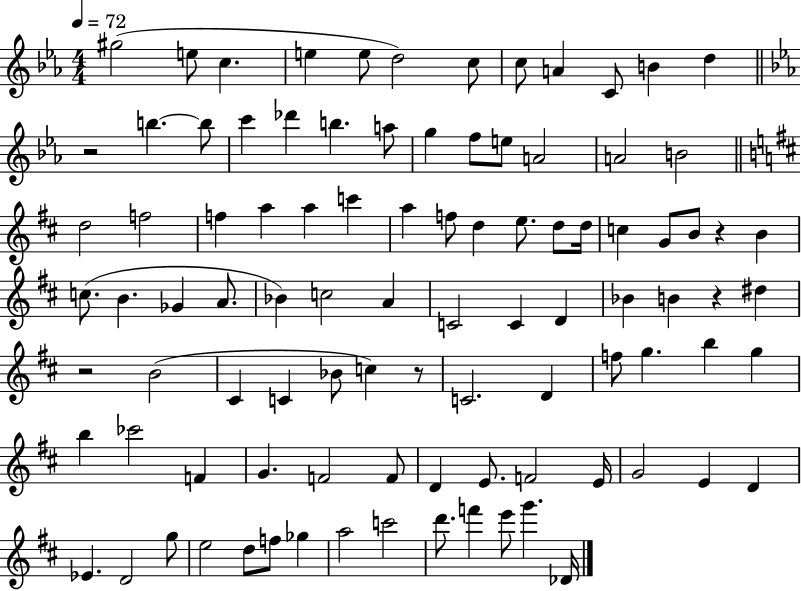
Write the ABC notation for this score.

X:1
T:
M:4/4
L:1/8
Q:1/4=72
K:Eb
(^g4 =e c3 | =e2 =e d4) c | c =A2 C =B2 d2 ||
K:Eb
z4 =b3- =b | c'2 _d'2 =b3 =a | g2 f =e =A4 | =A4 =B4 ||
K:Bm
d4 =f4 | =f2 a2 a2 =c'2 | a2 =f d2 e3/2 d d/2 | =c2 G B z2 B2 |
(=c3/2 B3 _G2 A3/2 | _B2) =c4 A2 | =C4 =C2 D2 | _B2 =B2 z2 ^d2 |
z4 (B4 | C2 =C2 _B =c2) z | =C6 D2 | =f g3 b2 g2 |
b2 _c'4 =F2 | G3 =F4 =F | D2 E3/2 =F4 E/2 | G4 E2 D2 |
_E3 D4 g | e4 d =f _g2 | a4 =c'4 | d'3/2 =f'2 e' g'3 _D/2 |]